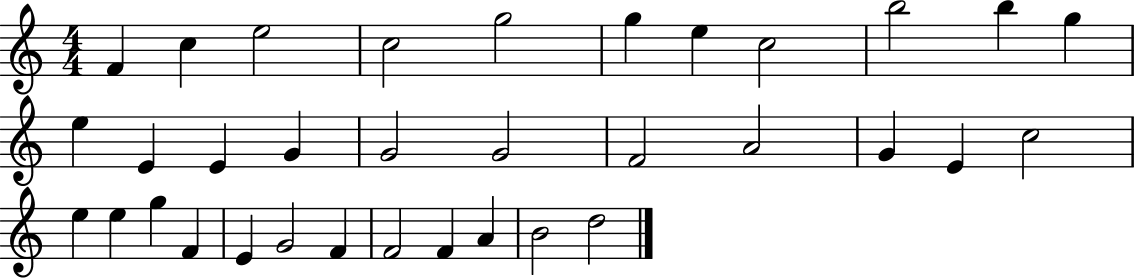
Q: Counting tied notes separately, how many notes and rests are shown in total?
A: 34